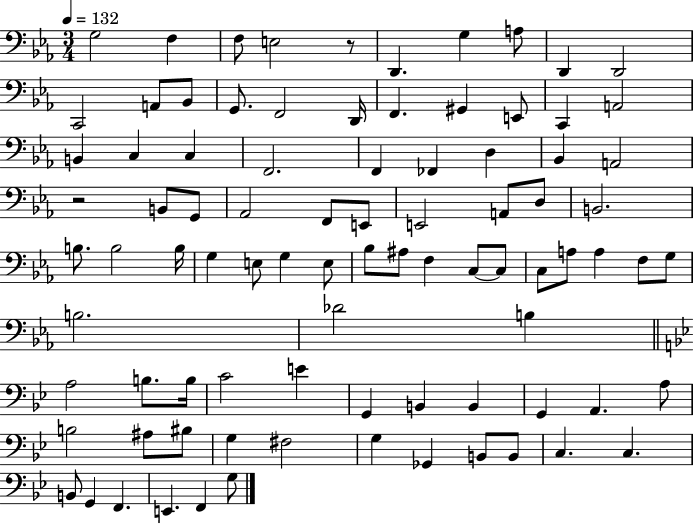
{
  \clef bass
  \numericTimeSignature
  \time 3/4
  \key ees \major
  \tempo 4 = 132
  g2 f4 | f8 e2 r8 | d,4. g4 a8 | d,4 d,2 | \break c,2 a,8 bes,8 | g,8. f,2 d,16 | f,4. gis,4 e,8 | c,4 a,2 | \break b,4 c4 c4 | f,2. | f,4 fes,4 d4 | bes,4 a,2 | \break r2 b,8 g,8 | aes,2 f,8 e,8 | e,2 a,8 d8 | b,2. | \break b8. b2 b16 | g4 e8 g4 e8 | bes8 ais8 f4 c8~ c8 | c8 a8 a4 f8 g8 | \break b2. | des'2 b4 | \bar "||" \break \key bes \major a2 b8. b16 | c'2 e'4 | g,4 b,4 b,4 | g,4 a,4. a8 | \break b2 ais8 bis8 | g4 fis2 | g4 ges,4 b,8 b,8 | c4. c4. | \break b,8 g,4 f,4. | e,4. f,4 g8 | \bar "|."
}